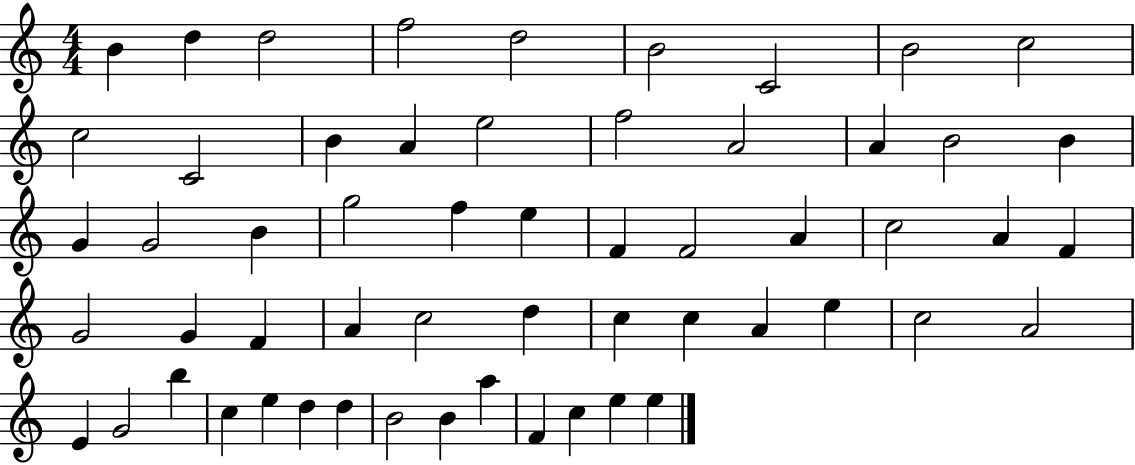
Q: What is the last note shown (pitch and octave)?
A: E5